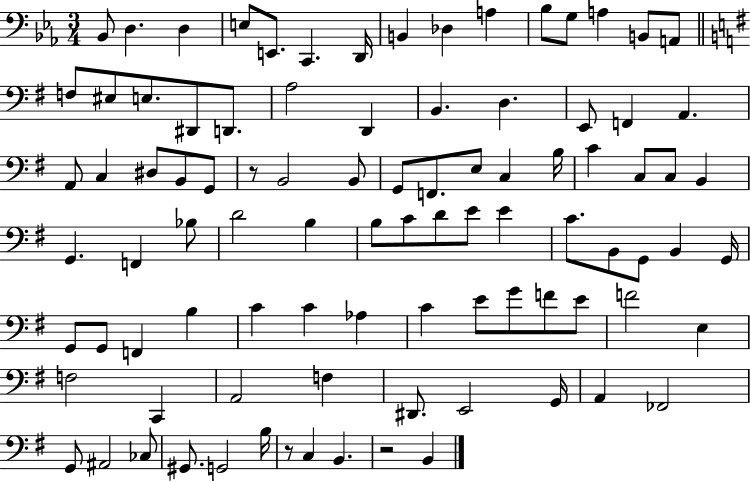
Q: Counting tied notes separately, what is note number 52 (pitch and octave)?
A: E4